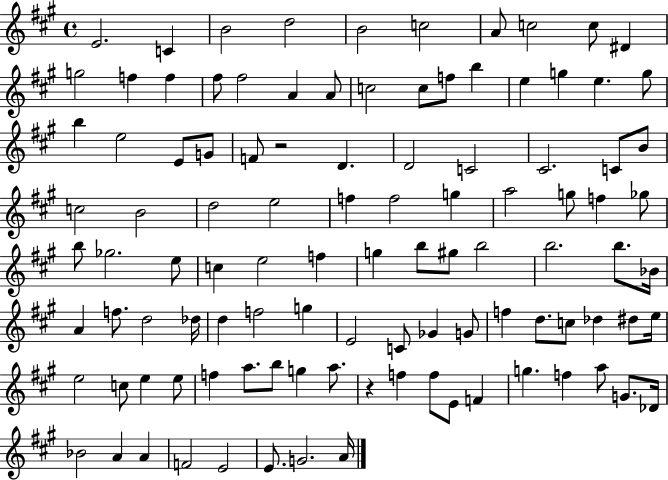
X:1
T:
M:C
L:1/8
K:A
E6 =C2 | B4 d4 | B4 =c4 | A =c4 =c ^D2 |
=g4 =f2 =f2 | f f4 A2 A | =c4 =c =f b2 | e2 =g2 e3 =g |
b2 e4 E =G | =F z4 D3 | D4 =C4 | C6 =C B |
=c4 B4 | d4 e4 | =f2 =f4 =g2 | a4 =g =f2 _g |
b _g6 e | =c2 e4 =f2 | =g2 b ^g b4 | b6 b3/2 _B/2 |
A2 =f3/2 d4 _d/2 | d2 =f4 =g2 | E4 =C _G2 =G | =f2 d3/2 =c _d2 ^d e/2 |
e4 =c e2 e | =f2 a3/2 b =g2 a3/2 | z2 =f2 =f E =F2 | =g3 =f2 a =G3/2 _D/2 |
_B4 A2 A2 | =F4 E4 | E3/2 =G6 A/2 |]